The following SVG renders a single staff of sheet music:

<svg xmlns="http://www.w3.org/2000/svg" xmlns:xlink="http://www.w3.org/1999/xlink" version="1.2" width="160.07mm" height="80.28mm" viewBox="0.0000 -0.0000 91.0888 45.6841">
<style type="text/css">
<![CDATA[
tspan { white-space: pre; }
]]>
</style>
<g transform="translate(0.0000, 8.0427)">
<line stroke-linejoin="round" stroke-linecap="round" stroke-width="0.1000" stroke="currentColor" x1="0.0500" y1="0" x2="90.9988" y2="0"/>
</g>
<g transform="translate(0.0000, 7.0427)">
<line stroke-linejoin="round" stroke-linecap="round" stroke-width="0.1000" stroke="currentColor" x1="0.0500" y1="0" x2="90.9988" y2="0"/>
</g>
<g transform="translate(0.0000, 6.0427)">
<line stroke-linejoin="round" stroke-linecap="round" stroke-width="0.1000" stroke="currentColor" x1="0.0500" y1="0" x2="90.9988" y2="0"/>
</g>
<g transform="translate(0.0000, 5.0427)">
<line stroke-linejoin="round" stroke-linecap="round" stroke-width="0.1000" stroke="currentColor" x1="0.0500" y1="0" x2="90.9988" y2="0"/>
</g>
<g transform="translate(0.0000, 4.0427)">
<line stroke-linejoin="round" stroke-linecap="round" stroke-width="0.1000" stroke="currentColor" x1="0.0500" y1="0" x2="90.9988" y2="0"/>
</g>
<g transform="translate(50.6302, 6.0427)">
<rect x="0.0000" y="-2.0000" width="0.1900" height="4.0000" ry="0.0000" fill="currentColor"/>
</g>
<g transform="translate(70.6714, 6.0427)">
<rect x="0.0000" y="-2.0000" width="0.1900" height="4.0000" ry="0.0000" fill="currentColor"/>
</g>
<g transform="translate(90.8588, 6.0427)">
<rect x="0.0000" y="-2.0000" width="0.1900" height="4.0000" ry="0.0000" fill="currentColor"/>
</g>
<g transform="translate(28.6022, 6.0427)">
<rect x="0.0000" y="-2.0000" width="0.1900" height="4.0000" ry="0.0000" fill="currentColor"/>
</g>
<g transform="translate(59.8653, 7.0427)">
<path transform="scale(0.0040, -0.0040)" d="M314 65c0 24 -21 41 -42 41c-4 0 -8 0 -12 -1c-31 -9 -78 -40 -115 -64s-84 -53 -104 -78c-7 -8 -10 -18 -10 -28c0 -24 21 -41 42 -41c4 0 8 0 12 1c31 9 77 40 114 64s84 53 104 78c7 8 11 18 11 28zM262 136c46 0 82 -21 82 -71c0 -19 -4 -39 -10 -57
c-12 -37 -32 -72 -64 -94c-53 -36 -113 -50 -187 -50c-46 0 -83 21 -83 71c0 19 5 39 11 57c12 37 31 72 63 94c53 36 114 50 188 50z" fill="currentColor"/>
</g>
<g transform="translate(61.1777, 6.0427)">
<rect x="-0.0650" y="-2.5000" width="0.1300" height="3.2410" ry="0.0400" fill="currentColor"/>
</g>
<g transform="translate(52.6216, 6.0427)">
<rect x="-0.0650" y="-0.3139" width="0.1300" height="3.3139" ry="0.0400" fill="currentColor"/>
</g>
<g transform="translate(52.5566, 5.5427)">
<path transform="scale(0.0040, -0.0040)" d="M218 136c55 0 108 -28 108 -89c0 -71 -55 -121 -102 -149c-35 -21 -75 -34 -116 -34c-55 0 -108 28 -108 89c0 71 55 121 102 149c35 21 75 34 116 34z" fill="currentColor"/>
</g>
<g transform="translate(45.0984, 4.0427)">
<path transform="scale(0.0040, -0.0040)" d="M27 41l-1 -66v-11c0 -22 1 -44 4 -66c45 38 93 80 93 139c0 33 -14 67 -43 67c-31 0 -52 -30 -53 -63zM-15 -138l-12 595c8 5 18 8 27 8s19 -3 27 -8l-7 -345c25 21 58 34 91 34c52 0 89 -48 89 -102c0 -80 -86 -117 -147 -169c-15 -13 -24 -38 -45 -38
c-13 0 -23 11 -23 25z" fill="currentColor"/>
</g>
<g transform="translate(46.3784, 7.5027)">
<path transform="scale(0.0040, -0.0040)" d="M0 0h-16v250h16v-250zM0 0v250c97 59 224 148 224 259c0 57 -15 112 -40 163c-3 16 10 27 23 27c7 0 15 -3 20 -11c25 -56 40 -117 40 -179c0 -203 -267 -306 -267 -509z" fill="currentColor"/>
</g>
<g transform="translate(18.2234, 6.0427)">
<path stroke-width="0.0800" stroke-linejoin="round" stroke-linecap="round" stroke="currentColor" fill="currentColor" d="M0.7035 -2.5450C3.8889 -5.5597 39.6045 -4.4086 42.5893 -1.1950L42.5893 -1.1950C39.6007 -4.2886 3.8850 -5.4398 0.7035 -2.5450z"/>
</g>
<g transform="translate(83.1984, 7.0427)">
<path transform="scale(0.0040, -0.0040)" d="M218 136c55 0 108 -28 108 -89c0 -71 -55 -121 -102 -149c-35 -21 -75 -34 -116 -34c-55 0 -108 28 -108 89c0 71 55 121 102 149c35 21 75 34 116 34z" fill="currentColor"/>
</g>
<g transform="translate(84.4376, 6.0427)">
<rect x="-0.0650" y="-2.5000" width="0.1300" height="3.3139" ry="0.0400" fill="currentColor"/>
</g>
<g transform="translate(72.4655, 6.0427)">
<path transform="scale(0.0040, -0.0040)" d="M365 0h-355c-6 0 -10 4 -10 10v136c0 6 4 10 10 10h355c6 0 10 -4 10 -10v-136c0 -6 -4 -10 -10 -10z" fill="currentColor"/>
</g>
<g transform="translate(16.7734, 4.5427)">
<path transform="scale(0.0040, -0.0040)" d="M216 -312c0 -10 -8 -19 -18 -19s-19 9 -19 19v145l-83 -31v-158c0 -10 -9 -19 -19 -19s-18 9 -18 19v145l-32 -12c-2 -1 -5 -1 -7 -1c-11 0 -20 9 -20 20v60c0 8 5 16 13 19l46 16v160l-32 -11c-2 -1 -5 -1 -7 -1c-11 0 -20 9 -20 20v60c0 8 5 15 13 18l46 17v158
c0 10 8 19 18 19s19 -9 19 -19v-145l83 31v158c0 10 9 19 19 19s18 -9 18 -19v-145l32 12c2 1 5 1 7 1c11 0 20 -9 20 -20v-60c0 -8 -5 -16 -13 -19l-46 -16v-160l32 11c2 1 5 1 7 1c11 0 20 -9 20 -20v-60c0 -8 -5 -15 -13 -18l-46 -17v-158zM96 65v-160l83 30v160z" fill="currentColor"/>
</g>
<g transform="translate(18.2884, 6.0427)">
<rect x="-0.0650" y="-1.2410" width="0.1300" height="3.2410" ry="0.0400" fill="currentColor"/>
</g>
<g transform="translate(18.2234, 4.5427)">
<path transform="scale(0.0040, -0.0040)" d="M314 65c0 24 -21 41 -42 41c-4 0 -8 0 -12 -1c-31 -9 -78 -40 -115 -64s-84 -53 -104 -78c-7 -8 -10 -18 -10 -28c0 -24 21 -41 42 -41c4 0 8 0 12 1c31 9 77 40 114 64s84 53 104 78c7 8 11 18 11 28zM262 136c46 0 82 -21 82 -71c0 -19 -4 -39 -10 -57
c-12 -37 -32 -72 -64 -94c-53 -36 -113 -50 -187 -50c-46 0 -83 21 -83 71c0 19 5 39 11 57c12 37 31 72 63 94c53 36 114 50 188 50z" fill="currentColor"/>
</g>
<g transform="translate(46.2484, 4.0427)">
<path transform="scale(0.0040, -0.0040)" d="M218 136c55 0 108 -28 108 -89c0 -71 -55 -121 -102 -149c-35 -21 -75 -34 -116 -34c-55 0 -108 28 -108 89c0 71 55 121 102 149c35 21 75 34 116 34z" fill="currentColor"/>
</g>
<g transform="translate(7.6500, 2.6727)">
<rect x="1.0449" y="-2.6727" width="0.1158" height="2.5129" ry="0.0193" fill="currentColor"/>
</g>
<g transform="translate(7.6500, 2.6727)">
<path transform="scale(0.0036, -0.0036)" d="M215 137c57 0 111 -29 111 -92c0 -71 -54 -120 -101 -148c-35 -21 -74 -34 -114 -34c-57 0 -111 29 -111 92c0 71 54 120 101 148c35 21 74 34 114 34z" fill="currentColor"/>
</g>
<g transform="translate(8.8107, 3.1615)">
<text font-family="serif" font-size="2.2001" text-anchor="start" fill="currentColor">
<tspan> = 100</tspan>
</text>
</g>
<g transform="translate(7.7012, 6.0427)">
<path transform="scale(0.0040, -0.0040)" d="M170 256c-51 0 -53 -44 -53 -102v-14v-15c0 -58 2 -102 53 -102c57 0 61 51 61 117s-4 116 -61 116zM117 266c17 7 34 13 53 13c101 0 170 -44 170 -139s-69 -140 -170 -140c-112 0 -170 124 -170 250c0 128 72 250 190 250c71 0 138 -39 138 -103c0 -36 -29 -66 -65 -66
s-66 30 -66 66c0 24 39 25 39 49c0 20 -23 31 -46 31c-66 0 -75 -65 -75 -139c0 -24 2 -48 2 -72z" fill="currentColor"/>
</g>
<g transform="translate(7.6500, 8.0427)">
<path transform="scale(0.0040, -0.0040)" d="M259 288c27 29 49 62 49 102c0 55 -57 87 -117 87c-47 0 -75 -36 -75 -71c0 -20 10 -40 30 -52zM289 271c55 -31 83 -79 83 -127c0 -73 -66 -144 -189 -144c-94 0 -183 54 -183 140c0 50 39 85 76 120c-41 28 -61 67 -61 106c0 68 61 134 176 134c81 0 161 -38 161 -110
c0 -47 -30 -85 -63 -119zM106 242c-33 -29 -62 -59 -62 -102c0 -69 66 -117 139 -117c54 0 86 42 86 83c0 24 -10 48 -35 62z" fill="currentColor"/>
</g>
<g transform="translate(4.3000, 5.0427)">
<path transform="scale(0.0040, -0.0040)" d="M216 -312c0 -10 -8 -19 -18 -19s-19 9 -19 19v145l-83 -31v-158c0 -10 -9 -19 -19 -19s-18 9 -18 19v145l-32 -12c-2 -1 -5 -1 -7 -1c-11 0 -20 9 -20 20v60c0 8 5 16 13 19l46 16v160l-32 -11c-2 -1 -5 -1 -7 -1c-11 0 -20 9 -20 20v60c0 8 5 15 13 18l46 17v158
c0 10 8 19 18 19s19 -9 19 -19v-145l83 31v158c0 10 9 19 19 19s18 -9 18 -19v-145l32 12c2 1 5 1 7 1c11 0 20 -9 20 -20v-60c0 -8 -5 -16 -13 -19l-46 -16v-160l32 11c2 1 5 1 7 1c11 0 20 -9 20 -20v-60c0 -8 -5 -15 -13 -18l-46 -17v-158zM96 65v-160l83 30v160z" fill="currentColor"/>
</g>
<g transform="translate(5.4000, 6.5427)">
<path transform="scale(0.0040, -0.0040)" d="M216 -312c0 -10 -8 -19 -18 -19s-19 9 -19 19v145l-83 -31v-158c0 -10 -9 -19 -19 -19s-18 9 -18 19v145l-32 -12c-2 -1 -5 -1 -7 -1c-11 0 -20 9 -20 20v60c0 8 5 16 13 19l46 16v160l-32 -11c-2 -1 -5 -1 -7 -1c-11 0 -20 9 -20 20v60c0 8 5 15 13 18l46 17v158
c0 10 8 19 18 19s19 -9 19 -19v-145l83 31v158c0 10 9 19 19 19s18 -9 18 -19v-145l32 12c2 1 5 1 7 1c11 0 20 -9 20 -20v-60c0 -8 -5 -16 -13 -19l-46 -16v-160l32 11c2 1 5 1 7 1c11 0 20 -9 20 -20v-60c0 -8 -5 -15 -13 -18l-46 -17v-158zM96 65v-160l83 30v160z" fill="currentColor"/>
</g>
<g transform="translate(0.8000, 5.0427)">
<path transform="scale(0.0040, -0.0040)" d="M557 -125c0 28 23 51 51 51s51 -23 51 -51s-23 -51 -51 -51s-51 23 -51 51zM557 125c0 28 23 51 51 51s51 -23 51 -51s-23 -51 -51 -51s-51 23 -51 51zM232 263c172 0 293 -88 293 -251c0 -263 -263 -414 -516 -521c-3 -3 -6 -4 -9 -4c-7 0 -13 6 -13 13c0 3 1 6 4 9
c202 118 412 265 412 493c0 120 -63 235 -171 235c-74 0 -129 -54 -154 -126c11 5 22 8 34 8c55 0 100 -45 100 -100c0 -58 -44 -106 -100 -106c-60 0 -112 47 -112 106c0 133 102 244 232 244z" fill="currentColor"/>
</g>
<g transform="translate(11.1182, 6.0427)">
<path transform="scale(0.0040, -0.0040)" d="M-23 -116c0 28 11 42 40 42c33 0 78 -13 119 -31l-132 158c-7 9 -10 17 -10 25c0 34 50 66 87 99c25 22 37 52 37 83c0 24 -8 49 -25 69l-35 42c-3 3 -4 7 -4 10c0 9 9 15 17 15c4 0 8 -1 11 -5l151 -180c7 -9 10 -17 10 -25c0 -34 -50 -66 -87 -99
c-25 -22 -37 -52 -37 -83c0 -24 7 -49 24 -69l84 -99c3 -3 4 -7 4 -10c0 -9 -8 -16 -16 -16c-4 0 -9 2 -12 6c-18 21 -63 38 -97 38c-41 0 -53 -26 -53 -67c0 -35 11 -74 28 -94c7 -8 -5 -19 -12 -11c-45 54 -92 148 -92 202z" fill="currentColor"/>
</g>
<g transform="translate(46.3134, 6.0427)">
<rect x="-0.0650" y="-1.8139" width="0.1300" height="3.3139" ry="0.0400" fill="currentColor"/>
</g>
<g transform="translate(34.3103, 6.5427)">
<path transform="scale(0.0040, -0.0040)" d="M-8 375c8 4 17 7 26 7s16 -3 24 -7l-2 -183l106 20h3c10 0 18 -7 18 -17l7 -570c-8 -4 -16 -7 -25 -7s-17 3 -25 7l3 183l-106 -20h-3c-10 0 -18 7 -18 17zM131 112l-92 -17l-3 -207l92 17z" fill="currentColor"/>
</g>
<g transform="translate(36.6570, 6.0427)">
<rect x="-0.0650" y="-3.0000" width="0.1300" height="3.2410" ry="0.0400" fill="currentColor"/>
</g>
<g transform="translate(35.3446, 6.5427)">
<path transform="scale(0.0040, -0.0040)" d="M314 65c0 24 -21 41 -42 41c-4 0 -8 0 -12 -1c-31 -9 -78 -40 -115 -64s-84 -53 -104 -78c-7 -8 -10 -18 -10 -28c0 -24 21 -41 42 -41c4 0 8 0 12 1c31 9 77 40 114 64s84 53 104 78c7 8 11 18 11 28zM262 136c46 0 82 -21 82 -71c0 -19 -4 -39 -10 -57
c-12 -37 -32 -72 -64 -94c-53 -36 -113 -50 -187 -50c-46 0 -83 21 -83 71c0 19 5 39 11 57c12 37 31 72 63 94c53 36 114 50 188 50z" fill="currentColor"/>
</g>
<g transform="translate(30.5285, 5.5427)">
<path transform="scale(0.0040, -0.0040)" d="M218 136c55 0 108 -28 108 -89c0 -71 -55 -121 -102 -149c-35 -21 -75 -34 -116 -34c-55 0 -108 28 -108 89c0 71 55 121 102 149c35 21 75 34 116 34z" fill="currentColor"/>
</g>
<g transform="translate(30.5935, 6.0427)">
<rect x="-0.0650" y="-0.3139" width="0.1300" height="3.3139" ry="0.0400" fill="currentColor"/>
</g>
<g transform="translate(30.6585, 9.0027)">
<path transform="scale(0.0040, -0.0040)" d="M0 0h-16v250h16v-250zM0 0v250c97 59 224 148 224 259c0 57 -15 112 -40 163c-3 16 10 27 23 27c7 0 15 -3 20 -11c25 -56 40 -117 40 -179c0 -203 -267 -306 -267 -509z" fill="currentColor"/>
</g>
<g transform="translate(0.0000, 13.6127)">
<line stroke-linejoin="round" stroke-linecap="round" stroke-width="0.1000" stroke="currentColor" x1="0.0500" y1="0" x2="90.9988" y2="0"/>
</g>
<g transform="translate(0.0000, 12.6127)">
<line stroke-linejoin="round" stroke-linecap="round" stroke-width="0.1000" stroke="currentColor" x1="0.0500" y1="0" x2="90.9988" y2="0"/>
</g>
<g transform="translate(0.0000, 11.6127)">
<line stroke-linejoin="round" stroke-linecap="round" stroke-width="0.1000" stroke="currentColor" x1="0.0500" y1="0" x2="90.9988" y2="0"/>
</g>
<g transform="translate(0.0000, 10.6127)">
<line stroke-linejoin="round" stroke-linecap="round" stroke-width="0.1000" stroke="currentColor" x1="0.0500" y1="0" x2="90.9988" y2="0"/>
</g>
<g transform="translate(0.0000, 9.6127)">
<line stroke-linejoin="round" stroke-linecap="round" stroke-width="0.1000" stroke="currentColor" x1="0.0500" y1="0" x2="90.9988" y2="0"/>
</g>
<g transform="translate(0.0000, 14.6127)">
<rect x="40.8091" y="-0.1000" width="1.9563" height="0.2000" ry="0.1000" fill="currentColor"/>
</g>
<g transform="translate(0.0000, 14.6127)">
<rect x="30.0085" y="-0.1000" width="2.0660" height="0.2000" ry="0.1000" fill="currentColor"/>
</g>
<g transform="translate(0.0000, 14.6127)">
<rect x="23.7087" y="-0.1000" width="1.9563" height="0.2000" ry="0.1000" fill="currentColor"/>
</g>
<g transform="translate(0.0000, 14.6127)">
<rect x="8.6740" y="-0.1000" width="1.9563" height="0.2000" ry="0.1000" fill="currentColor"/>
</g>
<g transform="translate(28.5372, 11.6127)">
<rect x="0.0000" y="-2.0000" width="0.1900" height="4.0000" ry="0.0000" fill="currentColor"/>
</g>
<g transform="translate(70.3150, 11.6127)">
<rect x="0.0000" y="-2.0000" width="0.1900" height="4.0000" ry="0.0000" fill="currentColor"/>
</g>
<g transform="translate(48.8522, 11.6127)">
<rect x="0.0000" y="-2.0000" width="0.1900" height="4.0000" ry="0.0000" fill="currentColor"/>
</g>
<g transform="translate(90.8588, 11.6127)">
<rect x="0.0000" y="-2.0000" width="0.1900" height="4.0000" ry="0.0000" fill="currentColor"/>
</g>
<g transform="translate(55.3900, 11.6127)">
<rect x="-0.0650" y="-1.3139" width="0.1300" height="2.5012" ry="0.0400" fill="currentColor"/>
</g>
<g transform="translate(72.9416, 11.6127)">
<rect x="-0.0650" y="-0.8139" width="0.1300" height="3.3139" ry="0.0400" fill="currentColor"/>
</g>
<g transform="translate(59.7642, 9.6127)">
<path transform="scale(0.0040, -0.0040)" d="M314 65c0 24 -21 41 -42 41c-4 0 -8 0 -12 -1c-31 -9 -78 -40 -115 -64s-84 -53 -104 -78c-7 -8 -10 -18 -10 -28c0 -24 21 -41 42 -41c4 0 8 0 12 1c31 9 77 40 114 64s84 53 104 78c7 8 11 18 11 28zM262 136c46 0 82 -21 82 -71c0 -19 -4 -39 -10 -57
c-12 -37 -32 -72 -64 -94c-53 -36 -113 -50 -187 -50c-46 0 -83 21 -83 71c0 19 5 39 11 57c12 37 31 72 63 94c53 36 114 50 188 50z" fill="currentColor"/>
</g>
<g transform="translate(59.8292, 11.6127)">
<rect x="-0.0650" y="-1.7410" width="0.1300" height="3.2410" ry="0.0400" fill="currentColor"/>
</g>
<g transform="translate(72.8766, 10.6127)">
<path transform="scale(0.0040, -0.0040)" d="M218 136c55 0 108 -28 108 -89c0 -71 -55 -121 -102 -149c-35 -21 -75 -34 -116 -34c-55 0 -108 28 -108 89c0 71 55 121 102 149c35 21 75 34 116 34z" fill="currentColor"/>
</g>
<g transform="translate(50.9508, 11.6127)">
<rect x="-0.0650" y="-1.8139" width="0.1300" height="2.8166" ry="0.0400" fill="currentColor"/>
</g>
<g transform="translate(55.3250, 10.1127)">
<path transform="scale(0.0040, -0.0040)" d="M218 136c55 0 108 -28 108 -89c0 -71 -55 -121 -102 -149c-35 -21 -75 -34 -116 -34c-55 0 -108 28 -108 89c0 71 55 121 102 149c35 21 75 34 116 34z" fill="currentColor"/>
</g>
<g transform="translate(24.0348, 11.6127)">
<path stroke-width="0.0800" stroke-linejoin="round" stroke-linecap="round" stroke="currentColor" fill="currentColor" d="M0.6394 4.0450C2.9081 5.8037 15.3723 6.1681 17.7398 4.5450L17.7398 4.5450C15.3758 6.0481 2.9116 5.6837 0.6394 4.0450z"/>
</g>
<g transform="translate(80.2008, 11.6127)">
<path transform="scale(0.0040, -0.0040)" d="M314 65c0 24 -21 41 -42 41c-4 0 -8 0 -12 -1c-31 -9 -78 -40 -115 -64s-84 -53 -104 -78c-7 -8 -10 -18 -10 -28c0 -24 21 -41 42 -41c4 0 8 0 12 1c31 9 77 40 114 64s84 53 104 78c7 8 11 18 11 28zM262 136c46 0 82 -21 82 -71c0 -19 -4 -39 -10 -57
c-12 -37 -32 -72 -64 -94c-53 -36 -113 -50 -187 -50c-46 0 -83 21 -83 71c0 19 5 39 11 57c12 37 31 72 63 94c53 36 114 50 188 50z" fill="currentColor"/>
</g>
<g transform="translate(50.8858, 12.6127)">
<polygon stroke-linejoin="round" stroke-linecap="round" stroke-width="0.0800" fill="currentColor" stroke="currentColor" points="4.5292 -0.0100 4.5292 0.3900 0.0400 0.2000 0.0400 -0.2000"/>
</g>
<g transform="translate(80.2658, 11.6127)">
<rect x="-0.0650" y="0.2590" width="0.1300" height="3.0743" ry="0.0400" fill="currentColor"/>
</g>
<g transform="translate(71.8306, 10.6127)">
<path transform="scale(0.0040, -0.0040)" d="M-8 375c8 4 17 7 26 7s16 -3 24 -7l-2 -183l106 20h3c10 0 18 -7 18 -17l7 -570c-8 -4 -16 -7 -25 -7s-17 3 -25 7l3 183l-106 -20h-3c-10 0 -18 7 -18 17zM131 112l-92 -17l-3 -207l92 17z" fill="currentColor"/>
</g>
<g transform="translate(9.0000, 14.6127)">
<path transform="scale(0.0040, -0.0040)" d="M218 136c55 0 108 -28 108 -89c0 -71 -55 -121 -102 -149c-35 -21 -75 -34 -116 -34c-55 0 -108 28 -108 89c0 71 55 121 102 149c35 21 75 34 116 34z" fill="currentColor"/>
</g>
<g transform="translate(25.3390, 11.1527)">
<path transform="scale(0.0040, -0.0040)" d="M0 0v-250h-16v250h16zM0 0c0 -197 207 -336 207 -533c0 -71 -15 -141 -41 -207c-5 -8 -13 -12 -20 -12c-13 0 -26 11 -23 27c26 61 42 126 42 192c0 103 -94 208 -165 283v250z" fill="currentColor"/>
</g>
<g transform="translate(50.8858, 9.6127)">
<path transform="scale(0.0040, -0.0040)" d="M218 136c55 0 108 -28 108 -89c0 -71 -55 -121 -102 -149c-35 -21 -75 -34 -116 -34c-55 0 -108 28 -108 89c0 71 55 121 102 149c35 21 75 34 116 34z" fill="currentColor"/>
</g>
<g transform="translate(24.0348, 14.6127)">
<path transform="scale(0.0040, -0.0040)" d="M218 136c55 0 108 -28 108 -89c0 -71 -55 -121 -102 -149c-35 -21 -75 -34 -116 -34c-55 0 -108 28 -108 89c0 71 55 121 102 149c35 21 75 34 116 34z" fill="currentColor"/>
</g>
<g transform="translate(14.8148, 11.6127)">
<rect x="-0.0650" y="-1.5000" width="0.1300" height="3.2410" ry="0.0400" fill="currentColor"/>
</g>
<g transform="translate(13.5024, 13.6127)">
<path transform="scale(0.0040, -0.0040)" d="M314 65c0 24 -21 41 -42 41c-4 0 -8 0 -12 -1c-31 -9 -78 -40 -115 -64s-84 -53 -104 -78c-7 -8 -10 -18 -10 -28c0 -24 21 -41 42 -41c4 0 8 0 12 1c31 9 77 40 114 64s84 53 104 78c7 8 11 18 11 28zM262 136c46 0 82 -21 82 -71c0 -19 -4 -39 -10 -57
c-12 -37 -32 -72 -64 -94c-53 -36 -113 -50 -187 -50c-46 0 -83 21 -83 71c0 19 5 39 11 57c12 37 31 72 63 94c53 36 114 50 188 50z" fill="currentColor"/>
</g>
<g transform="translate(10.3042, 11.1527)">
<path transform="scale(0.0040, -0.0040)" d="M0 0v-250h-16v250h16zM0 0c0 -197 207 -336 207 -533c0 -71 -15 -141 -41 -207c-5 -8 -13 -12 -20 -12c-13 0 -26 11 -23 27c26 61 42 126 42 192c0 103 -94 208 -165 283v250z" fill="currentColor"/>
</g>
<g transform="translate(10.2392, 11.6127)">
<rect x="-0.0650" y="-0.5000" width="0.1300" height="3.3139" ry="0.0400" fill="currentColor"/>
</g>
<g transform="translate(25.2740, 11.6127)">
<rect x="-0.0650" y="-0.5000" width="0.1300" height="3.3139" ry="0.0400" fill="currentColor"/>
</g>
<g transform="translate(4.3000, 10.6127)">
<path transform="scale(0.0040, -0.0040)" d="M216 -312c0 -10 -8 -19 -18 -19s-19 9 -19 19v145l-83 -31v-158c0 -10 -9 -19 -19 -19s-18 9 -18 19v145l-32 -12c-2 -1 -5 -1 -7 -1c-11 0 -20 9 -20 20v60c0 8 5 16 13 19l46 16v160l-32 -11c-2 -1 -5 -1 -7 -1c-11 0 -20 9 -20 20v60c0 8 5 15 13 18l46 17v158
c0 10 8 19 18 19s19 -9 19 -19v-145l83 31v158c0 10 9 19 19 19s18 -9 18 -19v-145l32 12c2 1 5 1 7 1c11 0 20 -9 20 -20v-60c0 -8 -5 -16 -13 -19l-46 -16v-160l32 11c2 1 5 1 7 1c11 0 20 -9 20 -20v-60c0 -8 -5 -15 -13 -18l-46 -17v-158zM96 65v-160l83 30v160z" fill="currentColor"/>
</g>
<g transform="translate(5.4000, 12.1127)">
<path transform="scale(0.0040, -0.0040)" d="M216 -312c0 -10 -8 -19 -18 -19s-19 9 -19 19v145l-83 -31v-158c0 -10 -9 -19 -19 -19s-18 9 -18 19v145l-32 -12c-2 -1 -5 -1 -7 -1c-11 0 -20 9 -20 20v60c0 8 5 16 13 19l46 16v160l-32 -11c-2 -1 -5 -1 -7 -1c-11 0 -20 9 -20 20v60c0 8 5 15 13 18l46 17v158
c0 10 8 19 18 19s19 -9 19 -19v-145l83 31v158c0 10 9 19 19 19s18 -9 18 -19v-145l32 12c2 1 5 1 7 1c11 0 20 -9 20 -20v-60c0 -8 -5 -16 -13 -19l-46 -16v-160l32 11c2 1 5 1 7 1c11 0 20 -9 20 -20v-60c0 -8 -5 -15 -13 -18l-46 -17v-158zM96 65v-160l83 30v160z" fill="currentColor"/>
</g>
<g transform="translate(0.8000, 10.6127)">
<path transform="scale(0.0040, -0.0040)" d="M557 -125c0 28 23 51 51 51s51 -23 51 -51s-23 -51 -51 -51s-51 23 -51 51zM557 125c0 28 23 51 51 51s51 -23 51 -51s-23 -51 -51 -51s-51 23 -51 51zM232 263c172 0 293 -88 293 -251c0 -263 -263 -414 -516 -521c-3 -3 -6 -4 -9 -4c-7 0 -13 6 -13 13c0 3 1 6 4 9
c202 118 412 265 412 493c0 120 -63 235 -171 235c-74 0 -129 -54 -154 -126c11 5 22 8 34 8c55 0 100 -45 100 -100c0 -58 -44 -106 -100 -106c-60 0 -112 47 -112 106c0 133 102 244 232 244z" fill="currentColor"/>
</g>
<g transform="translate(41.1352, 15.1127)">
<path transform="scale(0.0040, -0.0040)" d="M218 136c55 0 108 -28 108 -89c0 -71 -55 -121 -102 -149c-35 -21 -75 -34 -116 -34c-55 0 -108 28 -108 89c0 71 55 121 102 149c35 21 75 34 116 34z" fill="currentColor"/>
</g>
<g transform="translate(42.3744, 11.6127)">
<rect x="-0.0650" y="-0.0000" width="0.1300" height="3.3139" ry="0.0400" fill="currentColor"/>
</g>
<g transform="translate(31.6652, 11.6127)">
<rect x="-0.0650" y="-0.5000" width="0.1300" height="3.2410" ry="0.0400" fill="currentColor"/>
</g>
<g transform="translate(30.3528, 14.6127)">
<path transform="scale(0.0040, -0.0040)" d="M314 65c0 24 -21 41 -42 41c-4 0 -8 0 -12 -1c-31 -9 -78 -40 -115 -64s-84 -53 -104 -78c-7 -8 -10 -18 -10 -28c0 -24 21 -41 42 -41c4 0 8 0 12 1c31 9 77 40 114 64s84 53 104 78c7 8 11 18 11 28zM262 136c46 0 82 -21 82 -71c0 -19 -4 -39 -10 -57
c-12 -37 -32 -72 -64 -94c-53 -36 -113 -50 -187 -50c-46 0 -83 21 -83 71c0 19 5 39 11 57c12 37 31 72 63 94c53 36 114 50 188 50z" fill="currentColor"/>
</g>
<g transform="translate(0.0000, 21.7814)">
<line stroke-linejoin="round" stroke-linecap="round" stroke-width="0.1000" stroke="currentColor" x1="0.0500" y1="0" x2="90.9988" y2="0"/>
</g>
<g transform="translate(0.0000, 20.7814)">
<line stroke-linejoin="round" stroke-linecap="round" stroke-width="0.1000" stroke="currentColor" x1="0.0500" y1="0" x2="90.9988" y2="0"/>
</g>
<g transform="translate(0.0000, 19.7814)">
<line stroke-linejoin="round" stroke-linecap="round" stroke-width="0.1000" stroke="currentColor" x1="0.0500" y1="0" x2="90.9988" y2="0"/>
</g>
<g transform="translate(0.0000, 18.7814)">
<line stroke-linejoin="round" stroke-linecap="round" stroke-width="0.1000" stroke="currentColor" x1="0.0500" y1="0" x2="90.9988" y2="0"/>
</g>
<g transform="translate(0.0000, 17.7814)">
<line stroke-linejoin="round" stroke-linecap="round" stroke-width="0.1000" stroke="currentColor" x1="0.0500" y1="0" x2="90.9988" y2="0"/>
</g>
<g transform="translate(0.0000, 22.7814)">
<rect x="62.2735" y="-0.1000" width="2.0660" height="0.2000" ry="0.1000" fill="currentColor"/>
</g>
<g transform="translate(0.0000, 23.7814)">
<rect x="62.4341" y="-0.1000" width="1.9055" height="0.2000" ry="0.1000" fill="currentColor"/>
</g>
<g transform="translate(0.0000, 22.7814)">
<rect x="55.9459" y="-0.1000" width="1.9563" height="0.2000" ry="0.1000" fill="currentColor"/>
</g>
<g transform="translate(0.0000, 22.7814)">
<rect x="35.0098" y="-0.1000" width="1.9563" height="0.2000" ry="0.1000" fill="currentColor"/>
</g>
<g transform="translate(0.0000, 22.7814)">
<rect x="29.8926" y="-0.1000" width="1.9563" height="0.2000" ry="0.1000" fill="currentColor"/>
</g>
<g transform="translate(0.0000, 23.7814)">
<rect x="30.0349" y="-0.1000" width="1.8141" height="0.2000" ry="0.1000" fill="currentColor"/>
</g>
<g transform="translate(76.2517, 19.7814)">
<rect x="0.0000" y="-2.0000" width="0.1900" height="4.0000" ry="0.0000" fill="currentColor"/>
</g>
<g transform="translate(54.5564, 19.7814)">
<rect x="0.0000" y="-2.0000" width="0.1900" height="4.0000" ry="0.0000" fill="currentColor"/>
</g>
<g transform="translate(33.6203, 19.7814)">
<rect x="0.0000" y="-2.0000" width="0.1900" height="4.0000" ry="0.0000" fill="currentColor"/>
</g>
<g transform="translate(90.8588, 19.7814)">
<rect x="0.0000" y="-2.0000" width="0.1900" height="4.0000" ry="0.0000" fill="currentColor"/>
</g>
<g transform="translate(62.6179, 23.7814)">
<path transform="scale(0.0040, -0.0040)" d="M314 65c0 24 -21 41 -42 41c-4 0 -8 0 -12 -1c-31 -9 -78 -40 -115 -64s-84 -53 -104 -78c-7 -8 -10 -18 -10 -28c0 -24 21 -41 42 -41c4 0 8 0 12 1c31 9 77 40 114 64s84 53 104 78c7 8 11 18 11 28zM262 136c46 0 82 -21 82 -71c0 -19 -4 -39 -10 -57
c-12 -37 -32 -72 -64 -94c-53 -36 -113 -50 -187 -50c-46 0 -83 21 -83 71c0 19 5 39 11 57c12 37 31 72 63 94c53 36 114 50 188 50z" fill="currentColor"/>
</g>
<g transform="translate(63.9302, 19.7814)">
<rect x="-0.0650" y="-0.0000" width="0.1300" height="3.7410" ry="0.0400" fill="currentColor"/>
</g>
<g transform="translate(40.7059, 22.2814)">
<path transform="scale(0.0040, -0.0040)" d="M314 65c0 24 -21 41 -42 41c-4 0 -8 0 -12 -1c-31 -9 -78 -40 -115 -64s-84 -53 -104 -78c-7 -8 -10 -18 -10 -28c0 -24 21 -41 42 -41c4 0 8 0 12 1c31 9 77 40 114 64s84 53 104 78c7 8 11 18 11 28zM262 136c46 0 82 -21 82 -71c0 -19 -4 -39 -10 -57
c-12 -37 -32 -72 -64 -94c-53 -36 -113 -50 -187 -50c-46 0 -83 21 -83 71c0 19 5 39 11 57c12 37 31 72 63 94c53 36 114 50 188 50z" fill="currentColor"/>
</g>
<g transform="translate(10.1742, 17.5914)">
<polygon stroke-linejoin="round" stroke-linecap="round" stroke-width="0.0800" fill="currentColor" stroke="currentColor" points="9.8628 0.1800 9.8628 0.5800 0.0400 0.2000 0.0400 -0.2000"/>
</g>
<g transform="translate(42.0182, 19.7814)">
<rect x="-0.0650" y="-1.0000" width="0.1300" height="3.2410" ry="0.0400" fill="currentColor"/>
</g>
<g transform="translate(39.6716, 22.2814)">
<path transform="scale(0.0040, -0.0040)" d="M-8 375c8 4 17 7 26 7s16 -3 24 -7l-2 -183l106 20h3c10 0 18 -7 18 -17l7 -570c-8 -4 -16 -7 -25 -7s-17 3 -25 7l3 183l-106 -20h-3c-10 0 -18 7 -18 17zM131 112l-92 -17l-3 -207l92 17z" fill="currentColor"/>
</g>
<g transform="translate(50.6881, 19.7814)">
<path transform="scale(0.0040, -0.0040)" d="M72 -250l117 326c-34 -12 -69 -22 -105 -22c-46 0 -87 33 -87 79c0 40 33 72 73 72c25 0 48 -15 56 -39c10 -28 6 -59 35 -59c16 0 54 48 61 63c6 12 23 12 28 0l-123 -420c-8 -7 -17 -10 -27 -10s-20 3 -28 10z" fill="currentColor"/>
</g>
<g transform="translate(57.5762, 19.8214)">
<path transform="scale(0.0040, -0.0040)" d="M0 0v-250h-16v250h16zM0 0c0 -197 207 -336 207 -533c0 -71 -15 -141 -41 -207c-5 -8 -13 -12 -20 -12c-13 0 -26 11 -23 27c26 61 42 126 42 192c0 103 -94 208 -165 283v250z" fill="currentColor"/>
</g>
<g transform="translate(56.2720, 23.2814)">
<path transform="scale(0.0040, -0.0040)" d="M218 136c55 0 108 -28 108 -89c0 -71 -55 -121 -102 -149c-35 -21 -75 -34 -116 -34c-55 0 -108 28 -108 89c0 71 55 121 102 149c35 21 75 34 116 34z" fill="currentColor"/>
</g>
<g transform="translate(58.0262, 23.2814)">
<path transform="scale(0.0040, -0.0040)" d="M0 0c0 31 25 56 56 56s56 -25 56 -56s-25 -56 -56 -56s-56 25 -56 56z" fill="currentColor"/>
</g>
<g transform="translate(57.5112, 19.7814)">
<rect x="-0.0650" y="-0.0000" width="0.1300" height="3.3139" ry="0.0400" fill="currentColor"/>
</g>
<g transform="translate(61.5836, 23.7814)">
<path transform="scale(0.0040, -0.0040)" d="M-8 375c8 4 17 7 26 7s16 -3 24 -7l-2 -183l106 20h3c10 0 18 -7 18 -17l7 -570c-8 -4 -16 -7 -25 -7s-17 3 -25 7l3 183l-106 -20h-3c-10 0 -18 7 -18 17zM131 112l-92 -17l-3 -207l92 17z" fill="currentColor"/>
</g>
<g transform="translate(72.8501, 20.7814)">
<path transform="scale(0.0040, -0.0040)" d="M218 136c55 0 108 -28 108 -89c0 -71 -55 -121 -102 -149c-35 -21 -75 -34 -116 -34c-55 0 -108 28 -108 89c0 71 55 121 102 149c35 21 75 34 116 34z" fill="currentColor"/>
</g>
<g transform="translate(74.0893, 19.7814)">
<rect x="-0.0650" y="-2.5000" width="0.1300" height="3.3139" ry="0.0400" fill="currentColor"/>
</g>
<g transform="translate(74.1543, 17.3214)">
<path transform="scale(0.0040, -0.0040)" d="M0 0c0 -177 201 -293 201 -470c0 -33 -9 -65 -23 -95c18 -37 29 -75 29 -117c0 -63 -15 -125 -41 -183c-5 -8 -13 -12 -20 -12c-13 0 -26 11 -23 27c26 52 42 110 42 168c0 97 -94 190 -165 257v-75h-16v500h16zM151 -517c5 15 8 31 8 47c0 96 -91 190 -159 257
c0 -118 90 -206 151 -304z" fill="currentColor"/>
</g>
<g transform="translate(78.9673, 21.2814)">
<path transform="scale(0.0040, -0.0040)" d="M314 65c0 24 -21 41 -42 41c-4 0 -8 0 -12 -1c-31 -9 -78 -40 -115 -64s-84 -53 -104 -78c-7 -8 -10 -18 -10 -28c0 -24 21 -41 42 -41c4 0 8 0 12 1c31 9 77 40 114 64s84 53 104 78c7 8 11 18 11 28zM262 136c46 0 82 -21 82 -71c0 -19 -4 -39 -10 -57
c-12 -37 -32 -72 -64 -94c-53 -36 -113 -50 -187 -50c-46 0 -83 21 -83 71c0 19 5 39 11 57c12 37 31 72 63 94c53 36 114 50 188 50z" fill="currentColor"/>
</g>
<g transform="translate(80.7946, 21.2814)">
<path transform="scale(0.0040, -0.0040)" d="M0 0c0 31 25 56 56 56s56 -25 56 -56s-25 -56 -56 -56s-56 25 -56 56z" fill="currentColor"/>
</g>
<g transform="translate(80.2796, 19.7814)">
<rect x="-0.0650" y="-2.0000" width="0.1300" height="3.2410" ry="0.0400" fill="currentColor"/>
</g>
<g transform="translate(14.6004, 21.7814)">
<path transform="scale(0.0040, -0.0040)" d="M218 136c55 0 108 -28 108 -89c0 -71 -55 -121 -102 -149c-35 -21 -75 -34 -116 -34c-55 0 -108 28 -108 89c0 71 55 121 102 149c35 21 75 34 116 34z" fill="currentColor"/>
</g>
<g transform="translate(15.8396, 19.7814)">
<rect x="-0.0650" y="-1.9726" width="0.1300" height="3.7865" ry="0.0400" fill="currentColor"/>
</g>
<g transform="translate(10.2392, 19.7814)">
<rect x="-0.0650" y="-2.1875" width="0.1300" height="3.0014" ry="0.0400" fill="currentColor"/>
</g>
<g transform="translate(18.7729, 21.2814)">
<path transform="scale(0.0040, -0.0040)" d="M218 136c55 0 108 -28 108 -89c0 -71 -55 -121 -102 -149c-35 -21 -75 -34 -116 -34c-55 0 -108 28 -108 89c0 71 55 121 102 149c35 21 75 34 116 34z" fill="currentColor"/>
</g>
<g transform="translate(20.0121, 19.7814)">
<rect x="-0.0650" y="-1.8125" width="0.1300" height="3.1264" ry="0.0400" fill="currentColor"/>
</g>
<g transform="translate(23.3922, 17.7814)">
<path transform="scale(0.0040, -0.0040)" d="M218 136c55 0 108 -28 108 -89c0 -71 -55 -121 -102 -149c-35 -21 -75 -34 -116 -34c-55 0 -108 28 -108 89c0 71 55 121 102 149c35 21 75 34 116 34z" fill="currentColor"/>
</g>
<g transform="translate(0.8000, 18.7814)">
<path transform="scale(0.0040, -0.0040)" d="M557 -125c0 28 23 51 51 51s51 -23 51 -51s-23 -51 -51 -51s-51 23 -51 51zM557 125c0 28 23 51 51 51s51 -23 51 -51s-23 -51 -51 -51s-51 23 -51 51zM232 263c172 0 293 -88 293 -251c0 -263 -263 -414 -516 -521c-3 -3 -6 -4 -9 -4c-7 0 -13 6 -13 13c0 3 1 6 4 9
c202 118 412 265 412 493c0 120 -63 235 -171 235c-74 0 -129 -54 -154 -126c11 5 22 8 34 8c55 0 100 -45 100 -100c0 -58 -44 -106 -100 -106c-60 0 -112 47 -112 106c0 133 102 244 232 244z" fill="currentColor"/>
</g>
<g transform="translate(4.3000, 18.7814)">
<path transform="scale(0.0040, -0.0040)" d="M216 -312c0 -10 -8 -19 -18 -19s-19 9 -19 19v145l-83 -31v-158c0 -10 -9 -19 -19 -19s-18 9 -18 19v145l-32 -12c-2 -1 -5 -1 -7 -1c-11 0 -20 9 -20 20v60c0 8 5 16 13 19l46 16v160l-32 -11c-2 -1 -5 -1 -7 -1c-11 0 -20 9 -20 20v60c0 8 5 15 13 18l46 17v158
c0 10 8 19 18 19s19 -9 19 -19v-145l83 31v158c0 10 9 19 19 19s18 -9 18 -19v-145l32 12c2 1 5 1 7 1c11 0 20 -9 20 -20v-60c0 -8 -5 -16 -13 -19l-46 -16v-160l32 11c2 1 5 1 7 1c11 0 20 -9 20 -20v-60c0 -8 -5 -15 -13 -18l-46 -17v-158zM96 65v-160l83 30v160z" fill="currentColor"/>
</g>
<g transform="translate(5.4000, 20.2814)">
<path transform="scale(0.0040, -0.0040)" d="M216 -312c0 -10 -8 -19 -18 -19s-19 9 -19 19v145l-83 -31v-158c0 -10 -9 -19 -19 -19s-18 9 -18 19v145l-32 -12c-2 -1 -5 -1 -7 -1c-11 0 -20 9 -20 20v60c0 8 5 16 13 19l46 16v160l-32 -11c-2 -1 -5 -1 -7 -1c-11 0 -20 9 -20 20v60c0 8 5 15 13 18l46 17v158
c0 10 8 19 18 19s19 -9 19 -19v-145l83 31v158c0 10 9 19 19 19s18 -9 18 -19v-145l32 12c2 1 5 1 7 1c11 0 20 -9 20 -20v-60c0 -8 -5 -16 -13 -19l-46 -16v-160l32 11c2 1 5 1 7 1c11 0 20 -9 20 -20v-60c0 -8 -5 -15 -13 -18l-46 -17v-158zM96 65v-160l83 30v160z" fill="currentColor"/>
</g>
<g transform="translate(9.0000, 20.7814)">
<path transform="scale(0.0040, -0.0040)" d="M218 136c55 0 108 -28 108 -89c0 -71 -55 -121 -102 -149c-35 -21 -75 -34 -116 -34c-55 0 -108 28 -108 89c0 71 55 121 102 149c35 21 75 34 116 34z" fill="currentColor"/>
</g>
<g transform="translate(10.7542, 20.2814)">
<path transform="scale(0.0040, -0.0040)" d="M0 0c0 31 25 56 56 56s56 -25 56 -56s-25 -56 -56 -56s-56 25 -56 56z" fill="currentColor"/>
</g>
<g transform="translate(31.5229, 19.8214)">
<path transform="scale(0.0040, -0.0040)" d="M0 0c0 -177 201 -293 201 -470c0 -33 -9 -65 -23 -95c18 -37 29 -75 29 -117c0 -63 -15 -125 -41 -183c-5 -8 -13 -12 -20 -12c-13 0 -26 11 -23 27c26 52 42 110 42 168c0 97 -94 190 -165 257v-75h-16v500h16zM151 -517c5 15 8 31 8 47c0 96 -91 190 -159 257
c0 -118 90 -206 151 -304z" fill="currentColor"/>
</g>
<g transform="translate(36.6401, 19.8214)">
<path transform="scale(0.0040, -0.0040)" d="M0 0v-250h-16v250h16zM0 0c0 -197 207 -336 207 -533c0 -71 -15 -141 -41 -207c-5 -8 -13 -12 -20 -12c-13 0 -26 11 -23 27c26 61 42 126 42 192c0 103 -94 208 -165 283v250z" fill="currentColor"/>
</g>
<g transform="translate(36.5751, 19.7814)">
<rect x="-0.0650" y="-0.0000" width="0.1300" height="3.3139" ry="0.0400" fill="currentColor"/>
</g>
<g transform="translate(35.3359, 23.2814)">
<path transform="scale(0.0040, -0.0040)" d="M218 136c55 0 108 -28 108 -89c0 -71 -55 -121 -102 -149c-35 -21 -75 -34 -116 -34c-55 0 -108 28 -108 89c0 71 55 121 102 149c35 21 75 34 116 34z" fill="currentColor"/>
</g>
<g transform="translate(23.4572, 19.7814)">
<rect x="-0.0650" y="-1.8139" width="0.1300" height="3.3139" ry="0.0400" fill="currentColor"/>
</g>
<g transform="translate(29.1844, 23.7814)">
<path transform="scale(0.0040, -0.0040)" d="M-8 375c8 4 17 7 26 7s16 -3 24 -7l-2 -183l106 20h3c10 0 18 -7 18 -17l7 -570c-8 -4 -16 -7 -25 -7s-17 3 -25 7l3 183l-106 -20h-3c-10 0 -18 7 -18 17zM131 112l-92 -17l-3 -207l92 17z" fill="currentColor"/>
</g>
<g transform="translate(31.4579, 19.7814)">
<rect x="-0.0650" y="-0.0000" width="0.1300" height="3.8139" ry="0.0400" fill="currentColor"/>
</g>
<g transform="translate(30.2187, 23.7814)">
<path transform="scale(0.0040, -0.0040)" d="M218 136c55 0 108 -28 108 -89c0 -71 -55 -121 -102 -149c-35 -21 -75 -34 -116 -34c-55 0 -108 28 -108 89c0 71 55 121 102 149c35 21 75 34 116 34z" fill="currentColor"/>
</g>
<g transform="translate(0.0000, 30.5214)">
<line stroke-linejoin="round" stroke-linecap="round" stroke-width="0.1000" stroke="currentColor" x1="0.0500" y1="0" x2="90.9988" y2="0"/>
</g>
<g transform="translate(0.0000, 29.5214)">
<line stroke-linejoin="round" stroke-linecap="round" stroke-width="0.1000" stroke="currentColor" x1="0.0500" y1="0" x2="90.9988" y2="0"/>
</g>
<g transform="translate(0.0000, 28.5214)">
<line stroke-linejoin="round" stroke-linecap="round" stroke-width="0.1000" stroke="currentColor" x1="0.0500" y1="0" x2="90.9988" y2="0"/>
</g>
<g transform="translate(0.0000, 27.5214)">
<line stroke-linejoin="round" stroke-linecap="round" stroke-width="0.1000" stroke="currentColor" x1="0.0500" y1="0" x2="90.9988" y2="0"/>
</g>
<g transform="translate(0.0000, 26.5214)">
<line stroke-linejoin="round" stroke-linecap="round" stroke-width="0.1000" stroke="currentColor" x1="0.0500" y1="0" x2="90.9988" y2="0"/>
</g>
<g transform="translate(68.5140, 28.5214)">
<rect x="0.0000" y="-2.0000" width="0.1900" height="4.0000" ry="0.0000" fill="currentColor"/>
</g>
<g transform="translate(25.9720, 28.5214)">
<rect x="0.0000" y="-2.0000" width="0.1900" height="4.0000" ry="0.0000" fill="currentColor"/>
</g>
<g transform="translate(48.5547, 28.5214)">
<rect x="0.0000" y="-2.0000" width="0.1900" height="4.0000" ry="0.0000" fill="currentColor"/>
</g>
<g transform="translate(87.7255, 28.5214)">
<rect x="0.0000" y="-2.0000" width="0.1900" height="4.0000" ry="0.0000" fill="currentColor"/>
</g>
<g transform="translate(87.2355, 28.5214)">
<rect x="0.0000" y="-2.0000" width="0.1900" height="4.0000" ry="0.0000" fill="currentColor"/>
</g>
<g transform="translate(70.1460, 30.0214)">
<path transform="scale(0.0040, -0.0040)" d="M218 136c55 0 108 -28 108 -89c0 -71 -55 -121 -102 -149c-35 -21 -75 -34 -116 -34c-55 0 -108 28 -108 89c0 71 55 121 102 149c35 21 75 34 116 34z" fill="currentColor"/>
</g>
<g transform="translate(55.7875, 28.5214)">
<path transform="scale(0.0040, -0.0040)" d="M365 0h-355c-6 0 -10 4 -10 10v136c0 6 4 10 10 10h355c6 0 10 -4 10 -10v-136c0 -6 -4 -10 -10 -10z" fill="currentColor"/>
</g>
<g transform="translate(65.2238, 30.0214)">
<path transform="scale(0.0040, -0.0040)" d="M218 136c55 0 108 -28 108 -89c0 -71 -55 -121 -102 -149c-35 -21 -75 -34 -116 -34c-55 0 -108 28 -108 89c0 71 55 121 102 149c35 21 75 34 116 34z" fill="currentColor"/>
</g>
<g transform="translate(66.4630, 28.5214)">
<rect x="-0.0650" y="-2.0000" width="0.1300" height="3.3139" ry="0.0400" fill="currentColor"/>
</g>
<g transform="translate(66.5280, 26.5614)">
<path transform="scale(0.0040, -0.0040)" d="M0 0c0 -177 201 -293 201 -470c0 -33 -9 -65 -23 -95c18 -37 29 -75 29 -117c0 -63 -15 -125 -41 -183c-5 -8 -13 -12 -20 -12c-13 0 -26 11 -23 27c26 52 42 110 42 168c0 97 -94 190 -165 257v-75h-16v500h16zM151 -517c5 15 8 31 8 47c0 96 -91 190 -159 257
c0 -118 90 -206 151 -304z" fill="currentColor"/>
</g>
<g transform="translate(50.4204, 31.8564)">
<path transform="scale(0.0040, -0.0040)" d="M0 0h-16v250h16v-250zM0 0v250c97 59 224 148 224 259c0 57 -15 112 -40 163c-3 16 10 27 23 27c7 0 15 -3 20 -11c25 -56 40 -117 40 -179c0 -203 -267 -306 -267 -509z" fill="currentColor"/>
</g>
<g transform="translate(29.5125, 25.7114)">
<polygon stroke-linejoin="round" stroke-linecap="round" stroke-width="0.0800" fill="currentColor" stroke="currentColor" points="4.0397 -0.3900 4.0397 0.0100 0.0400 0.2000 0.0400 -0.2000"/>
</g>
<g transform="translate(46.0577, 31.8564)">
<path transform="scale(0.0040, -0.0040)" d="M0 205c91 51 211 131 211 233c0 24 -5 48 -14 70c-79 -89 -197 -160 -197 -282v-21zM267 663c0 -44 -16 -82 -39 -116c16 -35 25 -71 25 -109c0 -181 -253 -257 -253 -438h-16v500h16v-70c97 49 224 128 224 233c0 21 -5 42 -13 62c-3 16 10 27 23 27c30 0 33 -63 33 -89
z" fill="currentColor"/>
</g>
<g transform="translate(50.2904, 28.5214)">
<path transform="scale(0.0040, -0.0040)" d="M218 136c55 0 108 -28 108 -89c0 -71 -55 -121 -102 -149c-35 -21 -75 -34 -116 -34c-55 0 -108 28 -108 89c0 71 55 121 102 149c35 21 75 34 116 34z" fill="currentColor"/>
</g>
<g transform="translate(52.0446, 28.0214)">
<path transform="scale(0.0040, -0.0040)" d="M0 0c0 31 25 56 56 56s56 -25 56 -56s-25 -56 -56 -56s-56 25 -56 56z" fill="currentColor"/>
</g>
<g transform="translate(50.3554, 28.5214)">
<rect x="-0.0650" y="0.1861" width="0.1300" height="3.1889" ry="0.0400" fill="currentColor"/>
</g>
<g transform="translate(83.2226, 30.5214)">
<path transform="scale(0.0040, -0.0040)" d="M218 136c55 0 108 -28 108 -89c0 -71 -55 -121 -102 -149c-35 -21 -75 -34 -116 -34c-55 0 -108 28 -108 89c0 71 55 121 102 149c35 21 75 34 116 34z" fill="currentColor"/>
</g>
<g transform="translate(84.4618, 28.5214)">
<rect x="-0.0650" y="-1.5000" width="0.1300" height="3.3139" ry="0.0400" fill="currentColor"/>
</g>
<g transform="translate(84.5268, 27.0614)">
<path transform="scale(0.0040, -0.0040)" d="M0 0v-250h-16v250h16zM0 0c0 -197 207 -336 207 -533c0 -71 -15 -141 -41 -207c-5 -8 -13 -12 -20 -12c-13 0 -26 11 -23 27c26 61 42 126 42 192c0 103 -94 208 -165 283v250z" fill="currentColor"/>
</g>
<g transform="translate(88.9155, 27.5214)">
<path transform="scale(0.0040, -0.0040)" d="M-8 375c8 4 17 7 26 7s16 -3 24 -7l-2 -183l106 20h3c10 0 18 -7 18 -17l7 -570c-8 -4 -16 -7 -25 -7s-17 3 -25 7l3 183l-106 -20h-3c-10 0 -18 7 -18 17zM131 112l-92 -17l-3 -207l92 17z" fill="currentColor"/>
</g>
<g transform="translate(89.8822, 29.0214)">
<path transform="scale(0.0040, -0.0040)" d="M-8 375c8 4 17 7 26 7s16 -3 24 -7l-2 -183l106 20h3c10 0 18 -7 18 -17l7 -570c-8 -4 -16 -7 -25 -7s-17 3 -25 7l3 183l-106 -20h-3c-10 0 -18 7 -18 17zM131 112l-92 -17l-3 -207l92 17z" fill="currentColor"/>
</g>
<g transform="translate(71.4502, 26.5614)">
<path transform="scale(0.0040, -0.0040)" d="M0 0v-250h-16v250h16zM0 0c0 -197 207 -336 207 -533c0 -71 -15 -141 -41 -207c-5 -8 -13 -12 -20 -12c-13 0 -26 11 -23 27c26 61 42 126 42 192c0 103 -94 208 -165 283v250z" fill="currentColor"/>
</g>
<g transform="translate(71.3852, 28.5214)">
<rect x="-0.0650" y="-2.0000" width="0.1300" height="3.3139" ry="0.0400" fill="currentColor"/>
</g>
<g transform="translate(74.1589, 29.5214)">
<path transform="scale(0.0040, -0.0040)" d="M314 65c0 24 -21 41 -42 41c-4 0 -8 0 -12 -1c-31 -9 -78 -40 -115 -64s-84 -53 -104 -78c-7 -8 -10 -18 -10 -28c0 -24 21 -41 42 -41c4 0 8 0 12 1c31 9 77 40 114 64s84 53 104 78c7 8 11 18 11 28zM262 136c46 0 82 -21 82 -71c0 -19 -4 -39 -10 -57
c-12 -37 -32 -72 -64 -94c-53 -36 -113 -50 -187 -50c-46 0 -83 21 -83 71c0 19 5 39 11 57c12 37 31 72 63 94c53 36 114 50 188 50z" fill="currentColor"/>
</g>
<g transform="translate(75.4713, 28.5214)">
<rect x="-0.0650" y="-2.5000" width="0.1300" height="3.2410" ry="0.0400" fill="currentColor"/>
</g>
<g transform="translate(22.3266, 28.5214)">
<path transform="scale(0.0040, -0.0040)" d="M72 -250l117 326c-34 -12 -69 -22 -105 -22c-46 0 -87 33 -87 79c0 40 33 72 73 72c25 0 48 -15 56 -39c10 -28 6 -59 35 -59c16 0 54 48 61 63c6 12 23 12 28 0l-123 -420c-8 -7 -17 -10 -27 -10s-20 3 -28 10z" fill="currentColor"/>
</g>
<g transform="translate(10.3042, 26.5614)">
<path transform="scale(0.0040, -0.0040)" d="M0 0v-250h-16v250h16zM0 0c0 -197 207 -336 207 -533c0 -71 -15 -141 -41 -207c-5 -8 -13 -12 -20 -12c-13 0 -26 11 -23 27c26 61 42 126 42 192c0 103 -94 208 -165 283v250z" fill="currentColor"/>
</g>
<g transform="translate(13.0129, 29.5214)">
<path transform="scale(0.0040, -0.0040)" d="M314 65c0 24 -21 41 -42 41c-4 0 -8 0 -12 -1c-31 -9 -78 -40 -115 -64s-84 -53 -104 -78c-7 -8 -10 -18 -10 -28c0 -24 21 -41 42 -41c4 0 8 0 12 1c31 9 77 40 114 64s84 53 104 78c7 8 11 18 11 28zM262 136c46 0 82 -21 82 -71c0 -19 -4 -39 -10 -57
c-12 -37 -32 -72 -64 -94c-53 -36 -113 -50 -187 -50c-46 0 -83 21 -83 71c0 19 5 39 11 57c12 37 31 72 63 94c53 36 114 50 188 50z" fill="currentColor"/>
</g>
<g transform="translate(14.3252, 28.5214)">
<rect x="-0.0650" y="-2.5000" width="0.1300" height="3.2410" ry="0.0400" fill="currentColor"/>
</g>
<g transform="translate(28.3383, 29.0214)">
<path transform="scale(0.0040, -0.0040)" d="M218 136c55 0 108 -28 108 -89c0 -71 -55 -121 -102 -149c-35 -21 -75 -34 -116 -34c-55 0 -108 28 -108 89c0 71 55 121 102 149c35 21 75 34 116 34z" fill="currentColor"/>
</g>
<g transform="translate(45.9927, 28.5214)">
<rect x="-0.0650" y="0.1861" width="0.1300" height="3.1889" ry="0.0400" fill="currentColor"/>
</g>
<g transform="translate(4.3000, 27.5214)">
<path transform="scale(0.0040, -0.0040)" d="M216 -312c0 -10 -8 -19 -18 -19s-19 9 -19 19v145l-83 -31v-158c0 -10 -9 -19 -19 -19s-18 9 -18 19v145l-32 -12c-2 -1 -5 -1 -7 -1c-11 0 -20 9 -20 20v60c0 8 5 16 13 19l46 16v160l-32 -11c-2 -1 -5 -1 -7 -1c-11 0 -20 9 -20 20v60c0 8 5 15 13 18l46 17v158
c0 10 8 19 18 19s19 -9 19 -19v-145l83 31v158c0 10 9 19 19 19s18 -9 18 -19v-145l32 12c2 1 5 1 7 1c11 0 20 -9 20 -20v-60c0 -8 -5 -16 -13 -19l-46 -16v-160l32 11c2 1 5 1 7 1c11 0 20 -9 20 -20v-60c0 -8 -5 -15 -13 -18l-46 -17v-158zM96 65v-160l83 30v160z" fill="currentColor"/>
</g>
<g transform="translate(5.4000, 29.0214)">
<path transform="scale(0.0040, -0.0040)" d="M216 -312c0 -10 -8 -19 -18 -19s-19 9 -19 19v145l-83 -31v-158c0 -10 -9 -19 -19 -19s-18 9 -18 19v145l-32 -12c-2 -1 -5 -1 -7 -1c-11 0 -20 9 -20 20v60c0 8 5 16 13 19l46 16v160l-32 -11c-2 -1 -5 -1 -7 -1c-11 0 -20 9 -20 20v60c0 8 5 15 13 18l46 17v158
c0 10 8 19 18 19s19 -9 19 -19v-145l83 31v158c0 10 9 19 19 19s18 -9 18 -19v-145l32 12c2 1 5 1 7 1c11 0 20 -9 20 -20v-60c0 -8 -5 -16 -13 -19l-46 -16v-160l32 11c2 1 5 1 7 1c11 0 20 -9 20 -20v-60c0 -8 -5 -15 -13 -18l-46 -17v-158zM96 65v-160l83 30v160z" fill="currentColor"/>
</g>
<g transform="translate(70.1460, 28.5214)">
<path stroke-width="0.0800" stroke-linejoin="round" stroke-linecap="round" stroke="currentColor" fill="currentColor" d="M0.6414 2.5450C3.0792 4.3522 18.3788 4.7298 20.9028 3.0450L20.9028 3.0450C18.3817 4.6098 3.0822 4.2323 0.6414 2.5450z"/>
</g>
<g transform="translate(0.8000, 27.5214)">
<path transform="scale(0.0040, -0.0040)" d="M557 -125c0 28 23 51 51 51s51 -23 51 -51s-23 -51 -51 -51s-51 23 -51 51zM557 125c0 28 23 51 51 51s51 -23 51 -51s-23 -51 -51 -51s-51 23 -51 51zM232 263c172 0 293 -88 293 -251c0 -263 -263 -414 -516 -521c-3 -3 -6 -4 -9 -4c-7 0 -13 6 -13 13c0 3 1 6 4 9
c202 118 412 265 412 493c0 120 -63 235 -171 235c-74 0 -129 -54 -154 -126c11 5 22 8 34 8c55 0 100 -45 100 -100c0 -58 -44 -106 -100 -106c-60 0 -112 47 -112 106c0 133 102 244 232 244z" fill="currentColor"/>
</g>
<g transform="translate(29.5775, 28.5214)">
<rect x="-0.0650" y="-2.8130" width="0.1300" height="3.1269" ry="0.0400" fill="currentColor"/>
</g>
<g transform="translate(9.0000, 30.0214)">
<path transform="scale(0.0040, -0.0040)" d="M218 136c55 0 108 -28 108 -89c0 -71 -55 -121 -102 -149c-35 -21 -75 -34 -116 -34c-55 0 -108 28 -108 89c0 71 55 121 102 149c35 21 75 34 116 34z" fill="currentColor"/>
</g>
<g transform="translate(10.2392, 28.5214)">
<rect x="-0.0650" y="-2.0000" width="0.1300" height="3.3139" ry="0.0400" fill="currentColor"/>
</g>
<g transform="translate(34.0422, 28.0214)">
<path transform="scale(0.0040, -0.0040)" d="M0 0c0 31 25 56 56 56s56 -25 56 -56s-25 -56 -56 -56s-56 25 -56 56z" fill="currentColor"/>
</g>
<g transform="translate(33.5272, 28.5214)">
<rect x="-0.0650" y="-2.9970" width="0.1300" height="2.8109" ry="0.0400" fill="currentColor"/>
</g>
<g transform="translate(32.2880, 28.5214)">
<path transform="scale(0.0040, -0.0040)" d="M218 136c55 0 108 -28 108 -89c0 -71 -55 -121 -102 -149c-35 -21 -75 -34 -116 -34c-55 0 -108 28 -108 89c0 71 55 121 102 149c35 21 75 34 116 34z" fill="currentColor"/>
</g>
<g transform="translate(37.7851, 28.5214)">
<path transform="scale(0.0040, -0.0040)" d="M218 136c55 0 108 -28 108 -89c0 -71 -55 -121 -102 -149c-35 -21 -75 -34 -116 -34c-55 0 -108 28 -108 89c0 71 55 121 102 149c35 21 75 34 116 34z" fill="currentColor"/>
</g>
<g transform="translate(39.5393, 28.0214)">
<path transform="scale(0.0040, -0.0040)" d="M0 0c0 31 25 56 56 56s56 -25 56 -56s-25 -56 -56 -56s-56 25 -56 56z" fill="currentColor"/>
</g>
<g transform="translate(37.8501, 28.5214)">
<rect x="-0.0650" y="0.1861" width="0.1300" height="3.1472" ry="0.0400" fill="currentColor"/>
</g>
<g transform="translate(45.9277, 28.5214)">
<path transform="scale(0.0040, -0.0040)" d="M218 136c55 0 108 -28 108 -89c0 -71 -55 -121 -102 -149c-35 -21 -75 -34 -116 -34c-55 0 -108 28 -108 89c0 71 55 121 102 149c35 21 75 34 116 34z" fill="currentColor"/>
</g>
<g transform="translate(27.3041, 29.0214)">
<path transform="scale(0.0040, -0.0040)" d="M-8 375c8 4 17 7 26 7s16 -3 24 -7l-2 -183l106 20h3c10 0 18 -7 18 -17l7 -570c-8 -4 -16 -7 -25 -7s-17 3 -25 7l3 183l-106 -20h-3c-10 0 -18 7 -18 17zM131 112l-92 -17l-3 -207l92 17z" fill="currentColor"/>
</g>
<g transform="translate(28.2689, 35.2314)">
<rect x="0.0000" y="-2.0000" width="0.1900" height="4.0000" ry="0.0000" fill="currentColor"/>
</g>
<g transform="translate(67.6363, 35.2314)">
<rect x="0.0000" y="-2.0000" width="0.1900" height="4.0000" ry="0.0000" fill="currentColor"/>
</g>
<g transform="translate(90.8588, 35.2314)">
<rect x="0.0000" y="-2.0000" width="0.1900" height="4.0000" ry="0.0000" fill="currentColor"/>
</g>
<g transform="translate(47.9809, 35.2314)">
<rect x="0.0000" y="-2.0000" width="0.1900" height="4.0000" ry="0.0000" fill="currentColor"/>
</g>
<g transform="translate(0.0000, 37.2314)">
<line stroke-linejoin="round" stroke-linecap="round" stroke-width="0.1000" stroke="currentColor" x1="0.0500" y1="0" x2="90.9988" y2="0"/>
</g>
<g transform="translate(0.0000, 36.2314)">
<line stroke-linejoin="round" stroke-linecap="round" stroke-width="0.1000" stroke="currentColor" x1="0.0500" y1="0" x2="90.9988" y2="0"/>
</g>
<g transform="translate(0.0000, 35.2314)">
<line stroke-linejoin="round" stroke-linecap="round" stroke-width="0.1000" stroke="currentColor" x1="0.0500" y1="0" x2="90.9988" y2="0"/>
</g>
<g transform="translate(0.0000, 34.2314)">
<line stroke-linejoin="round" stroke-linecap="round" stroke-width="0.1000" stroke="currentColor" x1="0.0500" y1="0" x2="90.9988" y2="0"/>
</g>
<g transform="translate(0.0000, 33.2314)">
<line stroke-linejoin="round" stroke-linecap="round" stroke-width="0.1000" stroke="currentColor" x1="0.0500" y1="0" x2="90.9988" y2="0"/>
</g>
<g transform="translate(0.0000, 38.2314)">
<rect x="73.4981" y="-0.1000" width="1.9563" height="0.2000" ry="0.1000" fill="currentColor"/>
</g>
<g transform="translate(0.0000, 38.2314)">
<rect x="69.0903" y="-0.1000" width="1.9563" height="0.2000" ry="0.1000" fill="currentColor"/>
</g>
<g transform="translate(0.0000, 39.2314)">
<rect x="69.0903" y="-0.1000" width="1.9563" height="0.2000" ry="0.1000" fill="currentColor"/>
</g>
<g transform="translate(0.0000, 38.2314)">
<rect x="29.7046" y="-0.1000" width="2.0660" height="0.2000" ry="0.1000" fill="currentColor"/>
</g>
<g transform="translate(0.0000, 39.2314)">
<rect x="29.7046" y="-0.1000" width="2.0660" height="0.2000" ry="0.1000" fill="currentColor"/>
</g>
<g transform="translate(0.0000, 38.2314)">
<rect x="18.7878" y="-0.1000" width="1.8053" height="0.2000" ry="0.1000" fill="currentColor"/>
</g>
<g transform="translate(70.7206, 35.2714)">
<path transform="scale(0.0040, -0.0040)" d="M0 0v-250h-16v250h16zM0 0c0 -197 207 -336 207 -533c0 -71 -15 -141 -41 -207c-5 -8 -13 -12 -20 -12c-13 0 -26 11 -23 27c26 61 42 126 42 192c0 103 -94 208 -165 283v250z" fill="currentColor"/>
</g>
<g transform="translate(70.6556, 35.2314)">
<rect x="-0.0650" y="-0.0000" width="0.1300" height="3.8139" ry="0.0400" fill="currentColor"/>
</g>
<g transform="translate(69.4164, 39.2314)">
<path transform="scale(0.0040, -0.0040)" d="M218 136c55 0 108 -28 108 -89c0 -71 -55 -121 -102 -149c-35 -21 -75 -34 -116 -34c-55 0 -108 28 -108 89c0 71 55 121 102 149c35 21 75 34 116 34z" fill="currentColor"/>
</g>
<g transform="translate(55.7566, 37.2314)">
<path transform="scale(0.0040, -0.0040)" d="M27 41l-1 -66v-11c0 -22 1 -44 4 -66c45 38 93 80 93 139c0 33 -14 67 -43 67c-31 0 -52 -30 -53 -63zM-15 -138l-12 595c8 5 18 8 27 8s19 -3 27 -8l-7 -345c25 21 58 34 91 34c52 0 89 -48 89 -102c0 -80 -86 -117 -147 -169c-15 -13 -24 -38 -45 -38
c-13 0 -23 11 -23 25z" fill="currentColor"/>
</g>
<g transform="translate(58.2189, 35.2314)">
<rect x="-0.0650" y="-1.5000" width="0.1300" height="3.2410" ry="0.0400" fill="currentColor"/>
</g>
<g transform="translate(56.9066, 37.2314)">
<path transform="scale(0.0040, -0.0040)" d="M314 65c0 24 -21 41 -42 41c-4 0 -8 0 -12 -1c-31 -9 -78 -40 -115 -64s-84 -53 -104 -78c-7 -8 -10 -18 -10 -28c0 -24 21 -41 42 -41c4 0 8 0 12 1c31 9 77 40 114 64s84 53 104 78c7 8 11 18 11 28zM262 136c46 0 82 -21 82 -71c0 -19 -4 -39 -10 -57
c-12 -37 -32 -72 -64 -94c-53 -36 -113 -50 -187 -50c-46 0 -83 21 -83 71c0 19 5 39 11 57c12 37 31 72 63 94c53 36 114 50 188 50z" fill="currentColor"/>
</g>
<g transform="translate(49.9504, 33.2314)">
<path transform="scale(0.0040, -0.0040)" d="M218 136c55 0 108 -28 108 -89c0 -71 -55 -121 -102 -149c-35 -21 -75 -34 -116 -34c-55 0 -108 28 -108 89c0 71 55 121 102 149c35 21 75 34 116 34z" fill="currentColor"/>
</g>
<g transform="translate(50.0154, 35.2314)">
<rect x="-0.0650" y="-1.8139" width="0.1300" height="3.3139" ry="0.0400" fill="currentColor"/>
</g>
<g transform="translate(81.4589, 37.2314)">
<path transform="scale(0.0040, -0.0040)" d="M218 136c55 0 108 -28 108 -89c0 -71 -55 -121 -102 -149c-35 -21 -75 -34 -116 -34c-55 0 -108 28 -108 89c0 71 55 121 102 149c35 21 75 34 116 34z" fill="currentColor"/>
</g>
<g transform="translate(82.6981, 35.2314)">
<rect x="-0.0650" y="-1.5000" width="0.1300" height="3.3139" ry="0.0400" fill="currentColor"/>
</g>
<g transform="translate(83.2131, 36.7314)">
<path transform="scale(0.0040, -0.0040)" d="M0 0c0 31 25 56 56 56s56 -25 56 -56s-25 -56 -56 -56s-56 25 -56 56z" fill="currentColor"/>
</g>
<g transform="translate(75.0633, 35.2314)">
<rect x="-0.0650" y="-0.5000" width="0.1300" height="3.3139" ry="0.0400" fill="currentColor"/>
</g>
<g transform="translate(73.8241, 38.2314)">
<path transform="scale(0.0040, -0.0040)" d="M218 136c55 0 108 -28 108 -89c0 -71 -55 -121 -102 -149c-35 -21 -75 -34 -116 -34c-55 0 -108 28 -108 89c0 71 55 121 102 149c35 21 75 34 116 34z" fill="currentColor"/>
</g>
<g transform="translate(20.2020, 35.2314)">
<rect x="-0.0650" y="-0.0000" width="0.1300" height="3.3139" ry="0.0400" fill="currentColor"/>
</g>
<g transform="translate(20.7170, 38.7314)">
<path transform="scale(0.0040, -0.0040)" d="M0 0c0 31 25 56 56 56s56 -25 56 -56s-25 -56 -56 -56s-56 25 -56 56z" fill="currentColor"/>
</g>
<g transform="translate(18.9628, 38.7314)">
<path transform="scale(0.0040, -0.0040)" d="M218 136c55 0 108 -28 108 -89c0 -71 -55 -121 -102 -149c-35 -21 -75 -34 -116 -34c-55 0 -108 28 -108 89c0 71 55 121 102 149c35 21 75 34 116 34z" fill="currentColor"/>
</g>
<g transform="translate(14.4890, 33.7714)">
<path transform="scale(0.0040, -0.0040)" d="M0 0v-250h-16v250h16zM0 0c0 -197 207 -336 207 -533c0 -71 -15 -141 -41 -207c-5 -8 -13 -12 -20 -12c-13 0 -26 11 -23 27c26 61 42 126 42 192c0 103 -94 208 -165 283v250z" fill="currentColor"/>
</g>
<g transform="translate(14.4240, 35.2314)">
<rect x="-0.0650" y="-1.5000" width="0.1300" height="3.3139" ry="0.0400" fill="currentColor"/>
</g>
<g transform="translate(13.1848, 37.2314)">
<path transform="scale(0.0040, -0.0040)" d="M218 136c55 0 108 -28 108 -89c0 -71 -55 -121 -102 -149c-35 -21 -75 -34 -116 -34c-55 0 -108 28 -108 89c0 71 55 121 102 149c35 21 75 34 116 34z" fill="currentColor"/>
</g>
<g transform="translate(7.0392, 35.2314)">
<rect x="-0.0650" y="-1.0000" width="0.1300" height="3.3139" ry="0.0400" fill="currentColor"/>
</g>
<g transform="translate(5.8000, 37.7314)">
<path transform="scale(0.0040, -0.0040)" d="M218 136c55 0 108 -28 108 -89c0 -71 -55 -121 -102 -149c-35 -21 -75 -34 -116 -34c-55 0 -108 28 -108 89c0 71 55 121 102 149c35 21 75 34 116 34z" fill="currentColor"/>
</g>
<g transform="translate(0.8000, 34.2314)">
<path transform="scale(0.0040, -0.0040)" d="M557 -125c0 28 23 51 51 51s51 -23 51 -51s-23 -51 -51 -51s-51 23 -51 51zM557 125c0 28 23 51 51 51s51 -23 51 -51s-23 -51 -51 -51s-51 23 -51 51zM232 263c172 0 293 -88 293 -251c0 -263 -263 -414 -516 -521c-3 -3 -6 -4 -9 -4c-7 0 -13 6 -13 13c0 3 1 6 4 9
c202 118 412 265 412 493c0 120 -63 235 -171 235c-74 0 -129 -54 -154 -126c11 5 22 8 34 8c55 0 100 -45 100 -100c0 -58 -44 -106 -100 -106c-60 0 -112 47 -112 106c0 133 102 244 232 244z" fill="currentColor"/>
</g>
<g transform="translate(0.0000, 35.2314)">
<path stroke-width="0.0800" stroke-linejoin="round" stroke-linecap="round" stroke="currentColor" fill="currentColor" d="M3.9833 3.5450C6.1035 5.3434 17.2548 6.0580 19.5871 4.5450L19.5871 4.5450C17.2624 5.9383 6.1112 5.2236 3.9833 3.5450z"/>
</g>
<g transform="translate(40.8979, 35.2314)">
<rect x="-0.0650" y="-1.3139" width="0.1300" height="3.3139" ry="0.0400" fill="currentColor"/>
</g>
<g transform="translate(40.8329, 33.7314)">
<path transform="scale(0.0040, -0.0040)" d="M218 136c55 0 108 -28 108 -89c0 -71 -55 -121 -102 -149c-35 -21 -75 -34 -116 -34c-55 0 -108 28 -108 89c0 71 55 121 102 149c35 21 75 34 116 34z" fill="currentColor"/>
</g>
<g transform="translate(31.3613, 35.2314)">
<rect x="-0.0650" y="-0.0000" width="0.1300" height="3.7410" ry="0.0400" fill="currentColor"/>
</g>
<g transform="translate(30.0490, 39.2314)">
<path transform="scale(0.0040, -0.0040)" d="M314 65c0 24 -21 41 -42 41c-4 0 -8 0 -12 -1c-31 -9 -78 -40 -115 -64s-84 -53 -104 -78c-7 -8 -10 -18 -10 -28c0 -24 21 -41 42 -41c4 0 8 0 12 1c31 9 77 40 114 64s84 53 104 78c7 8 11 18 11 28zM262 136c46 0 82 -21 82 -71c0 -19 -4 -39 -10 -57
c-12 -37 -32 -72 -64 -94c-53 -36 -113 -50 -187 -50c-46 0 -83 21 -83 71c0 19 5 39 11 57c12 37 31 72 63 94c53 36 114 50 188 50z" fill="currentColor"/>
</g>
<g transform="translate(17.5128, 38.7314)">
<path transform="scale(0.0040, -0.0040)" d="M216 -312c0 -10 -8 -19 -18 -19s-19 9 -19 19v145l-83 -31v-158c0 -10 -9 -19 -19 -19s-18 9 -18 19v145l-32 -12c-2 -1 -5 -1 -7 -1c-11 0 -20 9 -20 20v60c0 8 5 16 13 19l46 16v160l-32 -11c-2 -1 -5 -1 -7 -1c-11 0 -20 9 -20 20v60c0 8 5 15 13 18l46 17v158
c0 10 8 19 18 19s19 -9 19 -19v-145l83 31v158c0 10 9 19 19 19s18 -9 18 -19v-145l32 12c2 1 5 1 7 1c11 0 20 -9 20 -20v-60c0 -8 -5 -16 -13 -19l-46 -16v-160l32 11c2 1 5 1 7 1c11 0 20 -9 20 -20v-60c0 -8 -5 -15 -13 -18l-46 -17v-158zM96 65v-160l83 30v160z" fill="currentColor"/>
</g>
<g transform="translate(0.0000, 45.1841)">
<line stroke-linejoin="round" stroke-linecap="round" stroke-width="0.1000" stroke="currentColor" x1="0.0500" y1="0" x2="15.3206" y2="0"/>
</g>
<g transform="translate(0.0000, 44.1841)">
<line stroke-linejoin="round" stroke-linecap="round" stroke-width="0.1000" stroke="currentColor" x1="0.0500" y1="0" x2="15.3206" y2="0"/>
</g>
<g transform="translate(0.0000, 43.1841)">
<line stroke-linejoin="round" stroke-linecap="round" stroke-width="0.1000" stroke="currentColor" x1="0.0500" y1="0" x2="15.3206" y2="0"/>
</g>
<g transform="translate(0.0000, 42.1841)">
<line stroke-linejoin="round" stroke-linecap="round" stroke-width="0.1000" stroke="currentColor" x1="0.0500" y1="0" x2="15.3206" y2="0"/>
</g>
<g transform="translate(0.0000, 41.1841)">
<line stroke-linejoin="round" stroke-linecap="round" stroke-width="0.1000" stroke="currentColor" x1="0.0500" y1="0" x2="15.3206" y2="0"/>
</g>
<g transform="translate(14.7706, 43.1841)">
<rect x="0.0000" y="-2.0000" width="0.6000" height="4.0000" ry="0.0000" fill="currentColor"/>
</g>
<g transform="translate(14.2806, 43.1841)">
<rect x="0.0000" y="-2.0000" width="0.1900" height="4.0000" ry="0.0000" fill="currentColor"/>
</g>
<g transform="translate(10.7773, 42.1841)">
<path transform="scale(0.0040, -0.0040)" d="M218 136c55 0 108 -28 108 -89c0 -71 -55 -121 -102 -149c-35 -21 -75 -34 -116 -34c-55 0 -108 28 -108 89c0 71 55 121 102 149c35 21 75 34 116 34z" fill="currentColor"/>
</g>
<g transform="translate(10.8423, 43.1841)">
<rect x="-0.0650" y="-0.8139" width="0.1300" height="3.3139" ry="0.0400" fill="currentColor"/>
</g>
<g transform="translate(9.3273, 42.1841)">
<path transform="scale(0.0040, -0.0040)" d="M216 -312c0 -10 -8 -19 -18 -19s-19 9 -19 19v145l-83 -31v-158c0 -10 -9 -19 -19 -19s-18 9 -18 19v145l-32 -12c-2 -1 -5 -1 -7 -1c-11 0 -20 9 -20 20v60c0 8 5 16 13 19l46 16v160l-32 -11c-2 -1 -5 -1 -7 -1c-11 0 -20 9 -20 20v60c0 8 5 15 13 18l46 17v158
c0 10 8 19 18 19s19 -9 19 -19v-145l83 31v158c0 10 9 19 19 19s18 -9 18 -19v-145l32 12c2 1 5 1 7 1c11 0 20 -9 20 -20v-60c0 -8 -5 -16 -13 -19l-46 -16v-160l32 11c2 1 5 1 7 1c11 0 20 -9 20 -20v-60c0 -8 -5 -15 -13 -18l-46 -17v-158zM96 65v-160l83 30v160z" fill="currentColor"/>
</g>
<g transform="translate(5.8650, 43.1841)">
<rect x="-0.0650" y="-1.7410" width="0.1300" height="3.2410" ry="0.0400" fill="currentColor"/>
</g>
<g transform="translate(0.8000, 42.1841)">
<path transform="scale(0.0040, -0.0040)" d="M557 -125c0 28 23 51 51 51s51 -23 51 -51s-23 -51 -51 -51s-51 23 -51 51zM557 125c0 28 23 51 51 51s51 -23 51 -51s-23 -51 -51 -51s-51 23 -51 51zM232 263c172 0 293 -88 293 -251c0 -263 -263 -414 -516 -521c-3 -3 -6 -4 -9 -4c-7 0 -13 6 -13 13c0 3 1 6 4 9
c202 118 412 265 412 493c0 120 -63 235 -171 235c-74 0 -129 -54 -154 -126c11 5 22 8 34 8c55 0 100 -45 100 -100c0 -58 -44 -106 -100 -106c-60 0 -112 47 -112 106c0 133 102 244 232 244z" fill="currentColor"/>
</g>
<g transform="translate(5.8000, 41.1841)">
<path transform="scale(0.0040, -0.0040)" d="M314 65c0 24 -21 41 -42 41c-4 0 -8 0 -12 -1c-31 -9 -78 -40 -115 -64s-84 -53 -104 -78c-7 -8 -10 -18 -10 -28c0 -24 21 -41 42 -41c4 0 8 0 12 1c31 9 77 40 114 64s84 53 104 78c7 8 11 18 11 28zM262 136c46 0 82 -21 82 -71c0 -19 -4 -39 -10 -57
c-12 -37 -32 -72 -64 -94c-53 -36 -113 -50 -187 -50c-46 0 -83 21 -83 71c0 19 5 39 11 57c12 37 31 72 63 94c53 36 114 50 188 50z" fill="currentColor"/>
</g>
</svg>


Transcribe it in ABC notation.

X:1
T:
M:6/8
L:1/8
Q:1/4=100
K:D clef=bass
z2 (^G,4 | E, =C,4 _A, | E,2 B,,4) | z4 B,,2 |
E,, G,,4 (E,, | E,,4 D,,2) | A, G, A,4 | =F,2 D,4 |
B,,3/2 G,, A,, A,2 =C,,/2 | D,, =F,,4 z | D,,3/2 =C,,4 B,,/2 | A,,6 |
A,, B,,4 z | =C, D,3/2 D,3 D,/2 | D,3/2 z4 A,,/2 | (A,, B,,4 G,, ||
K:Am clef=bass
F,,2 G,, ^D,,3) | C,,4 G,2 | A,2 _G,,4 | C,, E,,2 G,,3 |
A,4 ^F,2 |]